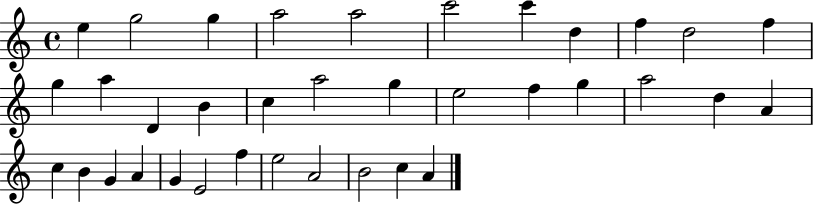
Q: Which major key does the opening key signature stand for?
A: C major